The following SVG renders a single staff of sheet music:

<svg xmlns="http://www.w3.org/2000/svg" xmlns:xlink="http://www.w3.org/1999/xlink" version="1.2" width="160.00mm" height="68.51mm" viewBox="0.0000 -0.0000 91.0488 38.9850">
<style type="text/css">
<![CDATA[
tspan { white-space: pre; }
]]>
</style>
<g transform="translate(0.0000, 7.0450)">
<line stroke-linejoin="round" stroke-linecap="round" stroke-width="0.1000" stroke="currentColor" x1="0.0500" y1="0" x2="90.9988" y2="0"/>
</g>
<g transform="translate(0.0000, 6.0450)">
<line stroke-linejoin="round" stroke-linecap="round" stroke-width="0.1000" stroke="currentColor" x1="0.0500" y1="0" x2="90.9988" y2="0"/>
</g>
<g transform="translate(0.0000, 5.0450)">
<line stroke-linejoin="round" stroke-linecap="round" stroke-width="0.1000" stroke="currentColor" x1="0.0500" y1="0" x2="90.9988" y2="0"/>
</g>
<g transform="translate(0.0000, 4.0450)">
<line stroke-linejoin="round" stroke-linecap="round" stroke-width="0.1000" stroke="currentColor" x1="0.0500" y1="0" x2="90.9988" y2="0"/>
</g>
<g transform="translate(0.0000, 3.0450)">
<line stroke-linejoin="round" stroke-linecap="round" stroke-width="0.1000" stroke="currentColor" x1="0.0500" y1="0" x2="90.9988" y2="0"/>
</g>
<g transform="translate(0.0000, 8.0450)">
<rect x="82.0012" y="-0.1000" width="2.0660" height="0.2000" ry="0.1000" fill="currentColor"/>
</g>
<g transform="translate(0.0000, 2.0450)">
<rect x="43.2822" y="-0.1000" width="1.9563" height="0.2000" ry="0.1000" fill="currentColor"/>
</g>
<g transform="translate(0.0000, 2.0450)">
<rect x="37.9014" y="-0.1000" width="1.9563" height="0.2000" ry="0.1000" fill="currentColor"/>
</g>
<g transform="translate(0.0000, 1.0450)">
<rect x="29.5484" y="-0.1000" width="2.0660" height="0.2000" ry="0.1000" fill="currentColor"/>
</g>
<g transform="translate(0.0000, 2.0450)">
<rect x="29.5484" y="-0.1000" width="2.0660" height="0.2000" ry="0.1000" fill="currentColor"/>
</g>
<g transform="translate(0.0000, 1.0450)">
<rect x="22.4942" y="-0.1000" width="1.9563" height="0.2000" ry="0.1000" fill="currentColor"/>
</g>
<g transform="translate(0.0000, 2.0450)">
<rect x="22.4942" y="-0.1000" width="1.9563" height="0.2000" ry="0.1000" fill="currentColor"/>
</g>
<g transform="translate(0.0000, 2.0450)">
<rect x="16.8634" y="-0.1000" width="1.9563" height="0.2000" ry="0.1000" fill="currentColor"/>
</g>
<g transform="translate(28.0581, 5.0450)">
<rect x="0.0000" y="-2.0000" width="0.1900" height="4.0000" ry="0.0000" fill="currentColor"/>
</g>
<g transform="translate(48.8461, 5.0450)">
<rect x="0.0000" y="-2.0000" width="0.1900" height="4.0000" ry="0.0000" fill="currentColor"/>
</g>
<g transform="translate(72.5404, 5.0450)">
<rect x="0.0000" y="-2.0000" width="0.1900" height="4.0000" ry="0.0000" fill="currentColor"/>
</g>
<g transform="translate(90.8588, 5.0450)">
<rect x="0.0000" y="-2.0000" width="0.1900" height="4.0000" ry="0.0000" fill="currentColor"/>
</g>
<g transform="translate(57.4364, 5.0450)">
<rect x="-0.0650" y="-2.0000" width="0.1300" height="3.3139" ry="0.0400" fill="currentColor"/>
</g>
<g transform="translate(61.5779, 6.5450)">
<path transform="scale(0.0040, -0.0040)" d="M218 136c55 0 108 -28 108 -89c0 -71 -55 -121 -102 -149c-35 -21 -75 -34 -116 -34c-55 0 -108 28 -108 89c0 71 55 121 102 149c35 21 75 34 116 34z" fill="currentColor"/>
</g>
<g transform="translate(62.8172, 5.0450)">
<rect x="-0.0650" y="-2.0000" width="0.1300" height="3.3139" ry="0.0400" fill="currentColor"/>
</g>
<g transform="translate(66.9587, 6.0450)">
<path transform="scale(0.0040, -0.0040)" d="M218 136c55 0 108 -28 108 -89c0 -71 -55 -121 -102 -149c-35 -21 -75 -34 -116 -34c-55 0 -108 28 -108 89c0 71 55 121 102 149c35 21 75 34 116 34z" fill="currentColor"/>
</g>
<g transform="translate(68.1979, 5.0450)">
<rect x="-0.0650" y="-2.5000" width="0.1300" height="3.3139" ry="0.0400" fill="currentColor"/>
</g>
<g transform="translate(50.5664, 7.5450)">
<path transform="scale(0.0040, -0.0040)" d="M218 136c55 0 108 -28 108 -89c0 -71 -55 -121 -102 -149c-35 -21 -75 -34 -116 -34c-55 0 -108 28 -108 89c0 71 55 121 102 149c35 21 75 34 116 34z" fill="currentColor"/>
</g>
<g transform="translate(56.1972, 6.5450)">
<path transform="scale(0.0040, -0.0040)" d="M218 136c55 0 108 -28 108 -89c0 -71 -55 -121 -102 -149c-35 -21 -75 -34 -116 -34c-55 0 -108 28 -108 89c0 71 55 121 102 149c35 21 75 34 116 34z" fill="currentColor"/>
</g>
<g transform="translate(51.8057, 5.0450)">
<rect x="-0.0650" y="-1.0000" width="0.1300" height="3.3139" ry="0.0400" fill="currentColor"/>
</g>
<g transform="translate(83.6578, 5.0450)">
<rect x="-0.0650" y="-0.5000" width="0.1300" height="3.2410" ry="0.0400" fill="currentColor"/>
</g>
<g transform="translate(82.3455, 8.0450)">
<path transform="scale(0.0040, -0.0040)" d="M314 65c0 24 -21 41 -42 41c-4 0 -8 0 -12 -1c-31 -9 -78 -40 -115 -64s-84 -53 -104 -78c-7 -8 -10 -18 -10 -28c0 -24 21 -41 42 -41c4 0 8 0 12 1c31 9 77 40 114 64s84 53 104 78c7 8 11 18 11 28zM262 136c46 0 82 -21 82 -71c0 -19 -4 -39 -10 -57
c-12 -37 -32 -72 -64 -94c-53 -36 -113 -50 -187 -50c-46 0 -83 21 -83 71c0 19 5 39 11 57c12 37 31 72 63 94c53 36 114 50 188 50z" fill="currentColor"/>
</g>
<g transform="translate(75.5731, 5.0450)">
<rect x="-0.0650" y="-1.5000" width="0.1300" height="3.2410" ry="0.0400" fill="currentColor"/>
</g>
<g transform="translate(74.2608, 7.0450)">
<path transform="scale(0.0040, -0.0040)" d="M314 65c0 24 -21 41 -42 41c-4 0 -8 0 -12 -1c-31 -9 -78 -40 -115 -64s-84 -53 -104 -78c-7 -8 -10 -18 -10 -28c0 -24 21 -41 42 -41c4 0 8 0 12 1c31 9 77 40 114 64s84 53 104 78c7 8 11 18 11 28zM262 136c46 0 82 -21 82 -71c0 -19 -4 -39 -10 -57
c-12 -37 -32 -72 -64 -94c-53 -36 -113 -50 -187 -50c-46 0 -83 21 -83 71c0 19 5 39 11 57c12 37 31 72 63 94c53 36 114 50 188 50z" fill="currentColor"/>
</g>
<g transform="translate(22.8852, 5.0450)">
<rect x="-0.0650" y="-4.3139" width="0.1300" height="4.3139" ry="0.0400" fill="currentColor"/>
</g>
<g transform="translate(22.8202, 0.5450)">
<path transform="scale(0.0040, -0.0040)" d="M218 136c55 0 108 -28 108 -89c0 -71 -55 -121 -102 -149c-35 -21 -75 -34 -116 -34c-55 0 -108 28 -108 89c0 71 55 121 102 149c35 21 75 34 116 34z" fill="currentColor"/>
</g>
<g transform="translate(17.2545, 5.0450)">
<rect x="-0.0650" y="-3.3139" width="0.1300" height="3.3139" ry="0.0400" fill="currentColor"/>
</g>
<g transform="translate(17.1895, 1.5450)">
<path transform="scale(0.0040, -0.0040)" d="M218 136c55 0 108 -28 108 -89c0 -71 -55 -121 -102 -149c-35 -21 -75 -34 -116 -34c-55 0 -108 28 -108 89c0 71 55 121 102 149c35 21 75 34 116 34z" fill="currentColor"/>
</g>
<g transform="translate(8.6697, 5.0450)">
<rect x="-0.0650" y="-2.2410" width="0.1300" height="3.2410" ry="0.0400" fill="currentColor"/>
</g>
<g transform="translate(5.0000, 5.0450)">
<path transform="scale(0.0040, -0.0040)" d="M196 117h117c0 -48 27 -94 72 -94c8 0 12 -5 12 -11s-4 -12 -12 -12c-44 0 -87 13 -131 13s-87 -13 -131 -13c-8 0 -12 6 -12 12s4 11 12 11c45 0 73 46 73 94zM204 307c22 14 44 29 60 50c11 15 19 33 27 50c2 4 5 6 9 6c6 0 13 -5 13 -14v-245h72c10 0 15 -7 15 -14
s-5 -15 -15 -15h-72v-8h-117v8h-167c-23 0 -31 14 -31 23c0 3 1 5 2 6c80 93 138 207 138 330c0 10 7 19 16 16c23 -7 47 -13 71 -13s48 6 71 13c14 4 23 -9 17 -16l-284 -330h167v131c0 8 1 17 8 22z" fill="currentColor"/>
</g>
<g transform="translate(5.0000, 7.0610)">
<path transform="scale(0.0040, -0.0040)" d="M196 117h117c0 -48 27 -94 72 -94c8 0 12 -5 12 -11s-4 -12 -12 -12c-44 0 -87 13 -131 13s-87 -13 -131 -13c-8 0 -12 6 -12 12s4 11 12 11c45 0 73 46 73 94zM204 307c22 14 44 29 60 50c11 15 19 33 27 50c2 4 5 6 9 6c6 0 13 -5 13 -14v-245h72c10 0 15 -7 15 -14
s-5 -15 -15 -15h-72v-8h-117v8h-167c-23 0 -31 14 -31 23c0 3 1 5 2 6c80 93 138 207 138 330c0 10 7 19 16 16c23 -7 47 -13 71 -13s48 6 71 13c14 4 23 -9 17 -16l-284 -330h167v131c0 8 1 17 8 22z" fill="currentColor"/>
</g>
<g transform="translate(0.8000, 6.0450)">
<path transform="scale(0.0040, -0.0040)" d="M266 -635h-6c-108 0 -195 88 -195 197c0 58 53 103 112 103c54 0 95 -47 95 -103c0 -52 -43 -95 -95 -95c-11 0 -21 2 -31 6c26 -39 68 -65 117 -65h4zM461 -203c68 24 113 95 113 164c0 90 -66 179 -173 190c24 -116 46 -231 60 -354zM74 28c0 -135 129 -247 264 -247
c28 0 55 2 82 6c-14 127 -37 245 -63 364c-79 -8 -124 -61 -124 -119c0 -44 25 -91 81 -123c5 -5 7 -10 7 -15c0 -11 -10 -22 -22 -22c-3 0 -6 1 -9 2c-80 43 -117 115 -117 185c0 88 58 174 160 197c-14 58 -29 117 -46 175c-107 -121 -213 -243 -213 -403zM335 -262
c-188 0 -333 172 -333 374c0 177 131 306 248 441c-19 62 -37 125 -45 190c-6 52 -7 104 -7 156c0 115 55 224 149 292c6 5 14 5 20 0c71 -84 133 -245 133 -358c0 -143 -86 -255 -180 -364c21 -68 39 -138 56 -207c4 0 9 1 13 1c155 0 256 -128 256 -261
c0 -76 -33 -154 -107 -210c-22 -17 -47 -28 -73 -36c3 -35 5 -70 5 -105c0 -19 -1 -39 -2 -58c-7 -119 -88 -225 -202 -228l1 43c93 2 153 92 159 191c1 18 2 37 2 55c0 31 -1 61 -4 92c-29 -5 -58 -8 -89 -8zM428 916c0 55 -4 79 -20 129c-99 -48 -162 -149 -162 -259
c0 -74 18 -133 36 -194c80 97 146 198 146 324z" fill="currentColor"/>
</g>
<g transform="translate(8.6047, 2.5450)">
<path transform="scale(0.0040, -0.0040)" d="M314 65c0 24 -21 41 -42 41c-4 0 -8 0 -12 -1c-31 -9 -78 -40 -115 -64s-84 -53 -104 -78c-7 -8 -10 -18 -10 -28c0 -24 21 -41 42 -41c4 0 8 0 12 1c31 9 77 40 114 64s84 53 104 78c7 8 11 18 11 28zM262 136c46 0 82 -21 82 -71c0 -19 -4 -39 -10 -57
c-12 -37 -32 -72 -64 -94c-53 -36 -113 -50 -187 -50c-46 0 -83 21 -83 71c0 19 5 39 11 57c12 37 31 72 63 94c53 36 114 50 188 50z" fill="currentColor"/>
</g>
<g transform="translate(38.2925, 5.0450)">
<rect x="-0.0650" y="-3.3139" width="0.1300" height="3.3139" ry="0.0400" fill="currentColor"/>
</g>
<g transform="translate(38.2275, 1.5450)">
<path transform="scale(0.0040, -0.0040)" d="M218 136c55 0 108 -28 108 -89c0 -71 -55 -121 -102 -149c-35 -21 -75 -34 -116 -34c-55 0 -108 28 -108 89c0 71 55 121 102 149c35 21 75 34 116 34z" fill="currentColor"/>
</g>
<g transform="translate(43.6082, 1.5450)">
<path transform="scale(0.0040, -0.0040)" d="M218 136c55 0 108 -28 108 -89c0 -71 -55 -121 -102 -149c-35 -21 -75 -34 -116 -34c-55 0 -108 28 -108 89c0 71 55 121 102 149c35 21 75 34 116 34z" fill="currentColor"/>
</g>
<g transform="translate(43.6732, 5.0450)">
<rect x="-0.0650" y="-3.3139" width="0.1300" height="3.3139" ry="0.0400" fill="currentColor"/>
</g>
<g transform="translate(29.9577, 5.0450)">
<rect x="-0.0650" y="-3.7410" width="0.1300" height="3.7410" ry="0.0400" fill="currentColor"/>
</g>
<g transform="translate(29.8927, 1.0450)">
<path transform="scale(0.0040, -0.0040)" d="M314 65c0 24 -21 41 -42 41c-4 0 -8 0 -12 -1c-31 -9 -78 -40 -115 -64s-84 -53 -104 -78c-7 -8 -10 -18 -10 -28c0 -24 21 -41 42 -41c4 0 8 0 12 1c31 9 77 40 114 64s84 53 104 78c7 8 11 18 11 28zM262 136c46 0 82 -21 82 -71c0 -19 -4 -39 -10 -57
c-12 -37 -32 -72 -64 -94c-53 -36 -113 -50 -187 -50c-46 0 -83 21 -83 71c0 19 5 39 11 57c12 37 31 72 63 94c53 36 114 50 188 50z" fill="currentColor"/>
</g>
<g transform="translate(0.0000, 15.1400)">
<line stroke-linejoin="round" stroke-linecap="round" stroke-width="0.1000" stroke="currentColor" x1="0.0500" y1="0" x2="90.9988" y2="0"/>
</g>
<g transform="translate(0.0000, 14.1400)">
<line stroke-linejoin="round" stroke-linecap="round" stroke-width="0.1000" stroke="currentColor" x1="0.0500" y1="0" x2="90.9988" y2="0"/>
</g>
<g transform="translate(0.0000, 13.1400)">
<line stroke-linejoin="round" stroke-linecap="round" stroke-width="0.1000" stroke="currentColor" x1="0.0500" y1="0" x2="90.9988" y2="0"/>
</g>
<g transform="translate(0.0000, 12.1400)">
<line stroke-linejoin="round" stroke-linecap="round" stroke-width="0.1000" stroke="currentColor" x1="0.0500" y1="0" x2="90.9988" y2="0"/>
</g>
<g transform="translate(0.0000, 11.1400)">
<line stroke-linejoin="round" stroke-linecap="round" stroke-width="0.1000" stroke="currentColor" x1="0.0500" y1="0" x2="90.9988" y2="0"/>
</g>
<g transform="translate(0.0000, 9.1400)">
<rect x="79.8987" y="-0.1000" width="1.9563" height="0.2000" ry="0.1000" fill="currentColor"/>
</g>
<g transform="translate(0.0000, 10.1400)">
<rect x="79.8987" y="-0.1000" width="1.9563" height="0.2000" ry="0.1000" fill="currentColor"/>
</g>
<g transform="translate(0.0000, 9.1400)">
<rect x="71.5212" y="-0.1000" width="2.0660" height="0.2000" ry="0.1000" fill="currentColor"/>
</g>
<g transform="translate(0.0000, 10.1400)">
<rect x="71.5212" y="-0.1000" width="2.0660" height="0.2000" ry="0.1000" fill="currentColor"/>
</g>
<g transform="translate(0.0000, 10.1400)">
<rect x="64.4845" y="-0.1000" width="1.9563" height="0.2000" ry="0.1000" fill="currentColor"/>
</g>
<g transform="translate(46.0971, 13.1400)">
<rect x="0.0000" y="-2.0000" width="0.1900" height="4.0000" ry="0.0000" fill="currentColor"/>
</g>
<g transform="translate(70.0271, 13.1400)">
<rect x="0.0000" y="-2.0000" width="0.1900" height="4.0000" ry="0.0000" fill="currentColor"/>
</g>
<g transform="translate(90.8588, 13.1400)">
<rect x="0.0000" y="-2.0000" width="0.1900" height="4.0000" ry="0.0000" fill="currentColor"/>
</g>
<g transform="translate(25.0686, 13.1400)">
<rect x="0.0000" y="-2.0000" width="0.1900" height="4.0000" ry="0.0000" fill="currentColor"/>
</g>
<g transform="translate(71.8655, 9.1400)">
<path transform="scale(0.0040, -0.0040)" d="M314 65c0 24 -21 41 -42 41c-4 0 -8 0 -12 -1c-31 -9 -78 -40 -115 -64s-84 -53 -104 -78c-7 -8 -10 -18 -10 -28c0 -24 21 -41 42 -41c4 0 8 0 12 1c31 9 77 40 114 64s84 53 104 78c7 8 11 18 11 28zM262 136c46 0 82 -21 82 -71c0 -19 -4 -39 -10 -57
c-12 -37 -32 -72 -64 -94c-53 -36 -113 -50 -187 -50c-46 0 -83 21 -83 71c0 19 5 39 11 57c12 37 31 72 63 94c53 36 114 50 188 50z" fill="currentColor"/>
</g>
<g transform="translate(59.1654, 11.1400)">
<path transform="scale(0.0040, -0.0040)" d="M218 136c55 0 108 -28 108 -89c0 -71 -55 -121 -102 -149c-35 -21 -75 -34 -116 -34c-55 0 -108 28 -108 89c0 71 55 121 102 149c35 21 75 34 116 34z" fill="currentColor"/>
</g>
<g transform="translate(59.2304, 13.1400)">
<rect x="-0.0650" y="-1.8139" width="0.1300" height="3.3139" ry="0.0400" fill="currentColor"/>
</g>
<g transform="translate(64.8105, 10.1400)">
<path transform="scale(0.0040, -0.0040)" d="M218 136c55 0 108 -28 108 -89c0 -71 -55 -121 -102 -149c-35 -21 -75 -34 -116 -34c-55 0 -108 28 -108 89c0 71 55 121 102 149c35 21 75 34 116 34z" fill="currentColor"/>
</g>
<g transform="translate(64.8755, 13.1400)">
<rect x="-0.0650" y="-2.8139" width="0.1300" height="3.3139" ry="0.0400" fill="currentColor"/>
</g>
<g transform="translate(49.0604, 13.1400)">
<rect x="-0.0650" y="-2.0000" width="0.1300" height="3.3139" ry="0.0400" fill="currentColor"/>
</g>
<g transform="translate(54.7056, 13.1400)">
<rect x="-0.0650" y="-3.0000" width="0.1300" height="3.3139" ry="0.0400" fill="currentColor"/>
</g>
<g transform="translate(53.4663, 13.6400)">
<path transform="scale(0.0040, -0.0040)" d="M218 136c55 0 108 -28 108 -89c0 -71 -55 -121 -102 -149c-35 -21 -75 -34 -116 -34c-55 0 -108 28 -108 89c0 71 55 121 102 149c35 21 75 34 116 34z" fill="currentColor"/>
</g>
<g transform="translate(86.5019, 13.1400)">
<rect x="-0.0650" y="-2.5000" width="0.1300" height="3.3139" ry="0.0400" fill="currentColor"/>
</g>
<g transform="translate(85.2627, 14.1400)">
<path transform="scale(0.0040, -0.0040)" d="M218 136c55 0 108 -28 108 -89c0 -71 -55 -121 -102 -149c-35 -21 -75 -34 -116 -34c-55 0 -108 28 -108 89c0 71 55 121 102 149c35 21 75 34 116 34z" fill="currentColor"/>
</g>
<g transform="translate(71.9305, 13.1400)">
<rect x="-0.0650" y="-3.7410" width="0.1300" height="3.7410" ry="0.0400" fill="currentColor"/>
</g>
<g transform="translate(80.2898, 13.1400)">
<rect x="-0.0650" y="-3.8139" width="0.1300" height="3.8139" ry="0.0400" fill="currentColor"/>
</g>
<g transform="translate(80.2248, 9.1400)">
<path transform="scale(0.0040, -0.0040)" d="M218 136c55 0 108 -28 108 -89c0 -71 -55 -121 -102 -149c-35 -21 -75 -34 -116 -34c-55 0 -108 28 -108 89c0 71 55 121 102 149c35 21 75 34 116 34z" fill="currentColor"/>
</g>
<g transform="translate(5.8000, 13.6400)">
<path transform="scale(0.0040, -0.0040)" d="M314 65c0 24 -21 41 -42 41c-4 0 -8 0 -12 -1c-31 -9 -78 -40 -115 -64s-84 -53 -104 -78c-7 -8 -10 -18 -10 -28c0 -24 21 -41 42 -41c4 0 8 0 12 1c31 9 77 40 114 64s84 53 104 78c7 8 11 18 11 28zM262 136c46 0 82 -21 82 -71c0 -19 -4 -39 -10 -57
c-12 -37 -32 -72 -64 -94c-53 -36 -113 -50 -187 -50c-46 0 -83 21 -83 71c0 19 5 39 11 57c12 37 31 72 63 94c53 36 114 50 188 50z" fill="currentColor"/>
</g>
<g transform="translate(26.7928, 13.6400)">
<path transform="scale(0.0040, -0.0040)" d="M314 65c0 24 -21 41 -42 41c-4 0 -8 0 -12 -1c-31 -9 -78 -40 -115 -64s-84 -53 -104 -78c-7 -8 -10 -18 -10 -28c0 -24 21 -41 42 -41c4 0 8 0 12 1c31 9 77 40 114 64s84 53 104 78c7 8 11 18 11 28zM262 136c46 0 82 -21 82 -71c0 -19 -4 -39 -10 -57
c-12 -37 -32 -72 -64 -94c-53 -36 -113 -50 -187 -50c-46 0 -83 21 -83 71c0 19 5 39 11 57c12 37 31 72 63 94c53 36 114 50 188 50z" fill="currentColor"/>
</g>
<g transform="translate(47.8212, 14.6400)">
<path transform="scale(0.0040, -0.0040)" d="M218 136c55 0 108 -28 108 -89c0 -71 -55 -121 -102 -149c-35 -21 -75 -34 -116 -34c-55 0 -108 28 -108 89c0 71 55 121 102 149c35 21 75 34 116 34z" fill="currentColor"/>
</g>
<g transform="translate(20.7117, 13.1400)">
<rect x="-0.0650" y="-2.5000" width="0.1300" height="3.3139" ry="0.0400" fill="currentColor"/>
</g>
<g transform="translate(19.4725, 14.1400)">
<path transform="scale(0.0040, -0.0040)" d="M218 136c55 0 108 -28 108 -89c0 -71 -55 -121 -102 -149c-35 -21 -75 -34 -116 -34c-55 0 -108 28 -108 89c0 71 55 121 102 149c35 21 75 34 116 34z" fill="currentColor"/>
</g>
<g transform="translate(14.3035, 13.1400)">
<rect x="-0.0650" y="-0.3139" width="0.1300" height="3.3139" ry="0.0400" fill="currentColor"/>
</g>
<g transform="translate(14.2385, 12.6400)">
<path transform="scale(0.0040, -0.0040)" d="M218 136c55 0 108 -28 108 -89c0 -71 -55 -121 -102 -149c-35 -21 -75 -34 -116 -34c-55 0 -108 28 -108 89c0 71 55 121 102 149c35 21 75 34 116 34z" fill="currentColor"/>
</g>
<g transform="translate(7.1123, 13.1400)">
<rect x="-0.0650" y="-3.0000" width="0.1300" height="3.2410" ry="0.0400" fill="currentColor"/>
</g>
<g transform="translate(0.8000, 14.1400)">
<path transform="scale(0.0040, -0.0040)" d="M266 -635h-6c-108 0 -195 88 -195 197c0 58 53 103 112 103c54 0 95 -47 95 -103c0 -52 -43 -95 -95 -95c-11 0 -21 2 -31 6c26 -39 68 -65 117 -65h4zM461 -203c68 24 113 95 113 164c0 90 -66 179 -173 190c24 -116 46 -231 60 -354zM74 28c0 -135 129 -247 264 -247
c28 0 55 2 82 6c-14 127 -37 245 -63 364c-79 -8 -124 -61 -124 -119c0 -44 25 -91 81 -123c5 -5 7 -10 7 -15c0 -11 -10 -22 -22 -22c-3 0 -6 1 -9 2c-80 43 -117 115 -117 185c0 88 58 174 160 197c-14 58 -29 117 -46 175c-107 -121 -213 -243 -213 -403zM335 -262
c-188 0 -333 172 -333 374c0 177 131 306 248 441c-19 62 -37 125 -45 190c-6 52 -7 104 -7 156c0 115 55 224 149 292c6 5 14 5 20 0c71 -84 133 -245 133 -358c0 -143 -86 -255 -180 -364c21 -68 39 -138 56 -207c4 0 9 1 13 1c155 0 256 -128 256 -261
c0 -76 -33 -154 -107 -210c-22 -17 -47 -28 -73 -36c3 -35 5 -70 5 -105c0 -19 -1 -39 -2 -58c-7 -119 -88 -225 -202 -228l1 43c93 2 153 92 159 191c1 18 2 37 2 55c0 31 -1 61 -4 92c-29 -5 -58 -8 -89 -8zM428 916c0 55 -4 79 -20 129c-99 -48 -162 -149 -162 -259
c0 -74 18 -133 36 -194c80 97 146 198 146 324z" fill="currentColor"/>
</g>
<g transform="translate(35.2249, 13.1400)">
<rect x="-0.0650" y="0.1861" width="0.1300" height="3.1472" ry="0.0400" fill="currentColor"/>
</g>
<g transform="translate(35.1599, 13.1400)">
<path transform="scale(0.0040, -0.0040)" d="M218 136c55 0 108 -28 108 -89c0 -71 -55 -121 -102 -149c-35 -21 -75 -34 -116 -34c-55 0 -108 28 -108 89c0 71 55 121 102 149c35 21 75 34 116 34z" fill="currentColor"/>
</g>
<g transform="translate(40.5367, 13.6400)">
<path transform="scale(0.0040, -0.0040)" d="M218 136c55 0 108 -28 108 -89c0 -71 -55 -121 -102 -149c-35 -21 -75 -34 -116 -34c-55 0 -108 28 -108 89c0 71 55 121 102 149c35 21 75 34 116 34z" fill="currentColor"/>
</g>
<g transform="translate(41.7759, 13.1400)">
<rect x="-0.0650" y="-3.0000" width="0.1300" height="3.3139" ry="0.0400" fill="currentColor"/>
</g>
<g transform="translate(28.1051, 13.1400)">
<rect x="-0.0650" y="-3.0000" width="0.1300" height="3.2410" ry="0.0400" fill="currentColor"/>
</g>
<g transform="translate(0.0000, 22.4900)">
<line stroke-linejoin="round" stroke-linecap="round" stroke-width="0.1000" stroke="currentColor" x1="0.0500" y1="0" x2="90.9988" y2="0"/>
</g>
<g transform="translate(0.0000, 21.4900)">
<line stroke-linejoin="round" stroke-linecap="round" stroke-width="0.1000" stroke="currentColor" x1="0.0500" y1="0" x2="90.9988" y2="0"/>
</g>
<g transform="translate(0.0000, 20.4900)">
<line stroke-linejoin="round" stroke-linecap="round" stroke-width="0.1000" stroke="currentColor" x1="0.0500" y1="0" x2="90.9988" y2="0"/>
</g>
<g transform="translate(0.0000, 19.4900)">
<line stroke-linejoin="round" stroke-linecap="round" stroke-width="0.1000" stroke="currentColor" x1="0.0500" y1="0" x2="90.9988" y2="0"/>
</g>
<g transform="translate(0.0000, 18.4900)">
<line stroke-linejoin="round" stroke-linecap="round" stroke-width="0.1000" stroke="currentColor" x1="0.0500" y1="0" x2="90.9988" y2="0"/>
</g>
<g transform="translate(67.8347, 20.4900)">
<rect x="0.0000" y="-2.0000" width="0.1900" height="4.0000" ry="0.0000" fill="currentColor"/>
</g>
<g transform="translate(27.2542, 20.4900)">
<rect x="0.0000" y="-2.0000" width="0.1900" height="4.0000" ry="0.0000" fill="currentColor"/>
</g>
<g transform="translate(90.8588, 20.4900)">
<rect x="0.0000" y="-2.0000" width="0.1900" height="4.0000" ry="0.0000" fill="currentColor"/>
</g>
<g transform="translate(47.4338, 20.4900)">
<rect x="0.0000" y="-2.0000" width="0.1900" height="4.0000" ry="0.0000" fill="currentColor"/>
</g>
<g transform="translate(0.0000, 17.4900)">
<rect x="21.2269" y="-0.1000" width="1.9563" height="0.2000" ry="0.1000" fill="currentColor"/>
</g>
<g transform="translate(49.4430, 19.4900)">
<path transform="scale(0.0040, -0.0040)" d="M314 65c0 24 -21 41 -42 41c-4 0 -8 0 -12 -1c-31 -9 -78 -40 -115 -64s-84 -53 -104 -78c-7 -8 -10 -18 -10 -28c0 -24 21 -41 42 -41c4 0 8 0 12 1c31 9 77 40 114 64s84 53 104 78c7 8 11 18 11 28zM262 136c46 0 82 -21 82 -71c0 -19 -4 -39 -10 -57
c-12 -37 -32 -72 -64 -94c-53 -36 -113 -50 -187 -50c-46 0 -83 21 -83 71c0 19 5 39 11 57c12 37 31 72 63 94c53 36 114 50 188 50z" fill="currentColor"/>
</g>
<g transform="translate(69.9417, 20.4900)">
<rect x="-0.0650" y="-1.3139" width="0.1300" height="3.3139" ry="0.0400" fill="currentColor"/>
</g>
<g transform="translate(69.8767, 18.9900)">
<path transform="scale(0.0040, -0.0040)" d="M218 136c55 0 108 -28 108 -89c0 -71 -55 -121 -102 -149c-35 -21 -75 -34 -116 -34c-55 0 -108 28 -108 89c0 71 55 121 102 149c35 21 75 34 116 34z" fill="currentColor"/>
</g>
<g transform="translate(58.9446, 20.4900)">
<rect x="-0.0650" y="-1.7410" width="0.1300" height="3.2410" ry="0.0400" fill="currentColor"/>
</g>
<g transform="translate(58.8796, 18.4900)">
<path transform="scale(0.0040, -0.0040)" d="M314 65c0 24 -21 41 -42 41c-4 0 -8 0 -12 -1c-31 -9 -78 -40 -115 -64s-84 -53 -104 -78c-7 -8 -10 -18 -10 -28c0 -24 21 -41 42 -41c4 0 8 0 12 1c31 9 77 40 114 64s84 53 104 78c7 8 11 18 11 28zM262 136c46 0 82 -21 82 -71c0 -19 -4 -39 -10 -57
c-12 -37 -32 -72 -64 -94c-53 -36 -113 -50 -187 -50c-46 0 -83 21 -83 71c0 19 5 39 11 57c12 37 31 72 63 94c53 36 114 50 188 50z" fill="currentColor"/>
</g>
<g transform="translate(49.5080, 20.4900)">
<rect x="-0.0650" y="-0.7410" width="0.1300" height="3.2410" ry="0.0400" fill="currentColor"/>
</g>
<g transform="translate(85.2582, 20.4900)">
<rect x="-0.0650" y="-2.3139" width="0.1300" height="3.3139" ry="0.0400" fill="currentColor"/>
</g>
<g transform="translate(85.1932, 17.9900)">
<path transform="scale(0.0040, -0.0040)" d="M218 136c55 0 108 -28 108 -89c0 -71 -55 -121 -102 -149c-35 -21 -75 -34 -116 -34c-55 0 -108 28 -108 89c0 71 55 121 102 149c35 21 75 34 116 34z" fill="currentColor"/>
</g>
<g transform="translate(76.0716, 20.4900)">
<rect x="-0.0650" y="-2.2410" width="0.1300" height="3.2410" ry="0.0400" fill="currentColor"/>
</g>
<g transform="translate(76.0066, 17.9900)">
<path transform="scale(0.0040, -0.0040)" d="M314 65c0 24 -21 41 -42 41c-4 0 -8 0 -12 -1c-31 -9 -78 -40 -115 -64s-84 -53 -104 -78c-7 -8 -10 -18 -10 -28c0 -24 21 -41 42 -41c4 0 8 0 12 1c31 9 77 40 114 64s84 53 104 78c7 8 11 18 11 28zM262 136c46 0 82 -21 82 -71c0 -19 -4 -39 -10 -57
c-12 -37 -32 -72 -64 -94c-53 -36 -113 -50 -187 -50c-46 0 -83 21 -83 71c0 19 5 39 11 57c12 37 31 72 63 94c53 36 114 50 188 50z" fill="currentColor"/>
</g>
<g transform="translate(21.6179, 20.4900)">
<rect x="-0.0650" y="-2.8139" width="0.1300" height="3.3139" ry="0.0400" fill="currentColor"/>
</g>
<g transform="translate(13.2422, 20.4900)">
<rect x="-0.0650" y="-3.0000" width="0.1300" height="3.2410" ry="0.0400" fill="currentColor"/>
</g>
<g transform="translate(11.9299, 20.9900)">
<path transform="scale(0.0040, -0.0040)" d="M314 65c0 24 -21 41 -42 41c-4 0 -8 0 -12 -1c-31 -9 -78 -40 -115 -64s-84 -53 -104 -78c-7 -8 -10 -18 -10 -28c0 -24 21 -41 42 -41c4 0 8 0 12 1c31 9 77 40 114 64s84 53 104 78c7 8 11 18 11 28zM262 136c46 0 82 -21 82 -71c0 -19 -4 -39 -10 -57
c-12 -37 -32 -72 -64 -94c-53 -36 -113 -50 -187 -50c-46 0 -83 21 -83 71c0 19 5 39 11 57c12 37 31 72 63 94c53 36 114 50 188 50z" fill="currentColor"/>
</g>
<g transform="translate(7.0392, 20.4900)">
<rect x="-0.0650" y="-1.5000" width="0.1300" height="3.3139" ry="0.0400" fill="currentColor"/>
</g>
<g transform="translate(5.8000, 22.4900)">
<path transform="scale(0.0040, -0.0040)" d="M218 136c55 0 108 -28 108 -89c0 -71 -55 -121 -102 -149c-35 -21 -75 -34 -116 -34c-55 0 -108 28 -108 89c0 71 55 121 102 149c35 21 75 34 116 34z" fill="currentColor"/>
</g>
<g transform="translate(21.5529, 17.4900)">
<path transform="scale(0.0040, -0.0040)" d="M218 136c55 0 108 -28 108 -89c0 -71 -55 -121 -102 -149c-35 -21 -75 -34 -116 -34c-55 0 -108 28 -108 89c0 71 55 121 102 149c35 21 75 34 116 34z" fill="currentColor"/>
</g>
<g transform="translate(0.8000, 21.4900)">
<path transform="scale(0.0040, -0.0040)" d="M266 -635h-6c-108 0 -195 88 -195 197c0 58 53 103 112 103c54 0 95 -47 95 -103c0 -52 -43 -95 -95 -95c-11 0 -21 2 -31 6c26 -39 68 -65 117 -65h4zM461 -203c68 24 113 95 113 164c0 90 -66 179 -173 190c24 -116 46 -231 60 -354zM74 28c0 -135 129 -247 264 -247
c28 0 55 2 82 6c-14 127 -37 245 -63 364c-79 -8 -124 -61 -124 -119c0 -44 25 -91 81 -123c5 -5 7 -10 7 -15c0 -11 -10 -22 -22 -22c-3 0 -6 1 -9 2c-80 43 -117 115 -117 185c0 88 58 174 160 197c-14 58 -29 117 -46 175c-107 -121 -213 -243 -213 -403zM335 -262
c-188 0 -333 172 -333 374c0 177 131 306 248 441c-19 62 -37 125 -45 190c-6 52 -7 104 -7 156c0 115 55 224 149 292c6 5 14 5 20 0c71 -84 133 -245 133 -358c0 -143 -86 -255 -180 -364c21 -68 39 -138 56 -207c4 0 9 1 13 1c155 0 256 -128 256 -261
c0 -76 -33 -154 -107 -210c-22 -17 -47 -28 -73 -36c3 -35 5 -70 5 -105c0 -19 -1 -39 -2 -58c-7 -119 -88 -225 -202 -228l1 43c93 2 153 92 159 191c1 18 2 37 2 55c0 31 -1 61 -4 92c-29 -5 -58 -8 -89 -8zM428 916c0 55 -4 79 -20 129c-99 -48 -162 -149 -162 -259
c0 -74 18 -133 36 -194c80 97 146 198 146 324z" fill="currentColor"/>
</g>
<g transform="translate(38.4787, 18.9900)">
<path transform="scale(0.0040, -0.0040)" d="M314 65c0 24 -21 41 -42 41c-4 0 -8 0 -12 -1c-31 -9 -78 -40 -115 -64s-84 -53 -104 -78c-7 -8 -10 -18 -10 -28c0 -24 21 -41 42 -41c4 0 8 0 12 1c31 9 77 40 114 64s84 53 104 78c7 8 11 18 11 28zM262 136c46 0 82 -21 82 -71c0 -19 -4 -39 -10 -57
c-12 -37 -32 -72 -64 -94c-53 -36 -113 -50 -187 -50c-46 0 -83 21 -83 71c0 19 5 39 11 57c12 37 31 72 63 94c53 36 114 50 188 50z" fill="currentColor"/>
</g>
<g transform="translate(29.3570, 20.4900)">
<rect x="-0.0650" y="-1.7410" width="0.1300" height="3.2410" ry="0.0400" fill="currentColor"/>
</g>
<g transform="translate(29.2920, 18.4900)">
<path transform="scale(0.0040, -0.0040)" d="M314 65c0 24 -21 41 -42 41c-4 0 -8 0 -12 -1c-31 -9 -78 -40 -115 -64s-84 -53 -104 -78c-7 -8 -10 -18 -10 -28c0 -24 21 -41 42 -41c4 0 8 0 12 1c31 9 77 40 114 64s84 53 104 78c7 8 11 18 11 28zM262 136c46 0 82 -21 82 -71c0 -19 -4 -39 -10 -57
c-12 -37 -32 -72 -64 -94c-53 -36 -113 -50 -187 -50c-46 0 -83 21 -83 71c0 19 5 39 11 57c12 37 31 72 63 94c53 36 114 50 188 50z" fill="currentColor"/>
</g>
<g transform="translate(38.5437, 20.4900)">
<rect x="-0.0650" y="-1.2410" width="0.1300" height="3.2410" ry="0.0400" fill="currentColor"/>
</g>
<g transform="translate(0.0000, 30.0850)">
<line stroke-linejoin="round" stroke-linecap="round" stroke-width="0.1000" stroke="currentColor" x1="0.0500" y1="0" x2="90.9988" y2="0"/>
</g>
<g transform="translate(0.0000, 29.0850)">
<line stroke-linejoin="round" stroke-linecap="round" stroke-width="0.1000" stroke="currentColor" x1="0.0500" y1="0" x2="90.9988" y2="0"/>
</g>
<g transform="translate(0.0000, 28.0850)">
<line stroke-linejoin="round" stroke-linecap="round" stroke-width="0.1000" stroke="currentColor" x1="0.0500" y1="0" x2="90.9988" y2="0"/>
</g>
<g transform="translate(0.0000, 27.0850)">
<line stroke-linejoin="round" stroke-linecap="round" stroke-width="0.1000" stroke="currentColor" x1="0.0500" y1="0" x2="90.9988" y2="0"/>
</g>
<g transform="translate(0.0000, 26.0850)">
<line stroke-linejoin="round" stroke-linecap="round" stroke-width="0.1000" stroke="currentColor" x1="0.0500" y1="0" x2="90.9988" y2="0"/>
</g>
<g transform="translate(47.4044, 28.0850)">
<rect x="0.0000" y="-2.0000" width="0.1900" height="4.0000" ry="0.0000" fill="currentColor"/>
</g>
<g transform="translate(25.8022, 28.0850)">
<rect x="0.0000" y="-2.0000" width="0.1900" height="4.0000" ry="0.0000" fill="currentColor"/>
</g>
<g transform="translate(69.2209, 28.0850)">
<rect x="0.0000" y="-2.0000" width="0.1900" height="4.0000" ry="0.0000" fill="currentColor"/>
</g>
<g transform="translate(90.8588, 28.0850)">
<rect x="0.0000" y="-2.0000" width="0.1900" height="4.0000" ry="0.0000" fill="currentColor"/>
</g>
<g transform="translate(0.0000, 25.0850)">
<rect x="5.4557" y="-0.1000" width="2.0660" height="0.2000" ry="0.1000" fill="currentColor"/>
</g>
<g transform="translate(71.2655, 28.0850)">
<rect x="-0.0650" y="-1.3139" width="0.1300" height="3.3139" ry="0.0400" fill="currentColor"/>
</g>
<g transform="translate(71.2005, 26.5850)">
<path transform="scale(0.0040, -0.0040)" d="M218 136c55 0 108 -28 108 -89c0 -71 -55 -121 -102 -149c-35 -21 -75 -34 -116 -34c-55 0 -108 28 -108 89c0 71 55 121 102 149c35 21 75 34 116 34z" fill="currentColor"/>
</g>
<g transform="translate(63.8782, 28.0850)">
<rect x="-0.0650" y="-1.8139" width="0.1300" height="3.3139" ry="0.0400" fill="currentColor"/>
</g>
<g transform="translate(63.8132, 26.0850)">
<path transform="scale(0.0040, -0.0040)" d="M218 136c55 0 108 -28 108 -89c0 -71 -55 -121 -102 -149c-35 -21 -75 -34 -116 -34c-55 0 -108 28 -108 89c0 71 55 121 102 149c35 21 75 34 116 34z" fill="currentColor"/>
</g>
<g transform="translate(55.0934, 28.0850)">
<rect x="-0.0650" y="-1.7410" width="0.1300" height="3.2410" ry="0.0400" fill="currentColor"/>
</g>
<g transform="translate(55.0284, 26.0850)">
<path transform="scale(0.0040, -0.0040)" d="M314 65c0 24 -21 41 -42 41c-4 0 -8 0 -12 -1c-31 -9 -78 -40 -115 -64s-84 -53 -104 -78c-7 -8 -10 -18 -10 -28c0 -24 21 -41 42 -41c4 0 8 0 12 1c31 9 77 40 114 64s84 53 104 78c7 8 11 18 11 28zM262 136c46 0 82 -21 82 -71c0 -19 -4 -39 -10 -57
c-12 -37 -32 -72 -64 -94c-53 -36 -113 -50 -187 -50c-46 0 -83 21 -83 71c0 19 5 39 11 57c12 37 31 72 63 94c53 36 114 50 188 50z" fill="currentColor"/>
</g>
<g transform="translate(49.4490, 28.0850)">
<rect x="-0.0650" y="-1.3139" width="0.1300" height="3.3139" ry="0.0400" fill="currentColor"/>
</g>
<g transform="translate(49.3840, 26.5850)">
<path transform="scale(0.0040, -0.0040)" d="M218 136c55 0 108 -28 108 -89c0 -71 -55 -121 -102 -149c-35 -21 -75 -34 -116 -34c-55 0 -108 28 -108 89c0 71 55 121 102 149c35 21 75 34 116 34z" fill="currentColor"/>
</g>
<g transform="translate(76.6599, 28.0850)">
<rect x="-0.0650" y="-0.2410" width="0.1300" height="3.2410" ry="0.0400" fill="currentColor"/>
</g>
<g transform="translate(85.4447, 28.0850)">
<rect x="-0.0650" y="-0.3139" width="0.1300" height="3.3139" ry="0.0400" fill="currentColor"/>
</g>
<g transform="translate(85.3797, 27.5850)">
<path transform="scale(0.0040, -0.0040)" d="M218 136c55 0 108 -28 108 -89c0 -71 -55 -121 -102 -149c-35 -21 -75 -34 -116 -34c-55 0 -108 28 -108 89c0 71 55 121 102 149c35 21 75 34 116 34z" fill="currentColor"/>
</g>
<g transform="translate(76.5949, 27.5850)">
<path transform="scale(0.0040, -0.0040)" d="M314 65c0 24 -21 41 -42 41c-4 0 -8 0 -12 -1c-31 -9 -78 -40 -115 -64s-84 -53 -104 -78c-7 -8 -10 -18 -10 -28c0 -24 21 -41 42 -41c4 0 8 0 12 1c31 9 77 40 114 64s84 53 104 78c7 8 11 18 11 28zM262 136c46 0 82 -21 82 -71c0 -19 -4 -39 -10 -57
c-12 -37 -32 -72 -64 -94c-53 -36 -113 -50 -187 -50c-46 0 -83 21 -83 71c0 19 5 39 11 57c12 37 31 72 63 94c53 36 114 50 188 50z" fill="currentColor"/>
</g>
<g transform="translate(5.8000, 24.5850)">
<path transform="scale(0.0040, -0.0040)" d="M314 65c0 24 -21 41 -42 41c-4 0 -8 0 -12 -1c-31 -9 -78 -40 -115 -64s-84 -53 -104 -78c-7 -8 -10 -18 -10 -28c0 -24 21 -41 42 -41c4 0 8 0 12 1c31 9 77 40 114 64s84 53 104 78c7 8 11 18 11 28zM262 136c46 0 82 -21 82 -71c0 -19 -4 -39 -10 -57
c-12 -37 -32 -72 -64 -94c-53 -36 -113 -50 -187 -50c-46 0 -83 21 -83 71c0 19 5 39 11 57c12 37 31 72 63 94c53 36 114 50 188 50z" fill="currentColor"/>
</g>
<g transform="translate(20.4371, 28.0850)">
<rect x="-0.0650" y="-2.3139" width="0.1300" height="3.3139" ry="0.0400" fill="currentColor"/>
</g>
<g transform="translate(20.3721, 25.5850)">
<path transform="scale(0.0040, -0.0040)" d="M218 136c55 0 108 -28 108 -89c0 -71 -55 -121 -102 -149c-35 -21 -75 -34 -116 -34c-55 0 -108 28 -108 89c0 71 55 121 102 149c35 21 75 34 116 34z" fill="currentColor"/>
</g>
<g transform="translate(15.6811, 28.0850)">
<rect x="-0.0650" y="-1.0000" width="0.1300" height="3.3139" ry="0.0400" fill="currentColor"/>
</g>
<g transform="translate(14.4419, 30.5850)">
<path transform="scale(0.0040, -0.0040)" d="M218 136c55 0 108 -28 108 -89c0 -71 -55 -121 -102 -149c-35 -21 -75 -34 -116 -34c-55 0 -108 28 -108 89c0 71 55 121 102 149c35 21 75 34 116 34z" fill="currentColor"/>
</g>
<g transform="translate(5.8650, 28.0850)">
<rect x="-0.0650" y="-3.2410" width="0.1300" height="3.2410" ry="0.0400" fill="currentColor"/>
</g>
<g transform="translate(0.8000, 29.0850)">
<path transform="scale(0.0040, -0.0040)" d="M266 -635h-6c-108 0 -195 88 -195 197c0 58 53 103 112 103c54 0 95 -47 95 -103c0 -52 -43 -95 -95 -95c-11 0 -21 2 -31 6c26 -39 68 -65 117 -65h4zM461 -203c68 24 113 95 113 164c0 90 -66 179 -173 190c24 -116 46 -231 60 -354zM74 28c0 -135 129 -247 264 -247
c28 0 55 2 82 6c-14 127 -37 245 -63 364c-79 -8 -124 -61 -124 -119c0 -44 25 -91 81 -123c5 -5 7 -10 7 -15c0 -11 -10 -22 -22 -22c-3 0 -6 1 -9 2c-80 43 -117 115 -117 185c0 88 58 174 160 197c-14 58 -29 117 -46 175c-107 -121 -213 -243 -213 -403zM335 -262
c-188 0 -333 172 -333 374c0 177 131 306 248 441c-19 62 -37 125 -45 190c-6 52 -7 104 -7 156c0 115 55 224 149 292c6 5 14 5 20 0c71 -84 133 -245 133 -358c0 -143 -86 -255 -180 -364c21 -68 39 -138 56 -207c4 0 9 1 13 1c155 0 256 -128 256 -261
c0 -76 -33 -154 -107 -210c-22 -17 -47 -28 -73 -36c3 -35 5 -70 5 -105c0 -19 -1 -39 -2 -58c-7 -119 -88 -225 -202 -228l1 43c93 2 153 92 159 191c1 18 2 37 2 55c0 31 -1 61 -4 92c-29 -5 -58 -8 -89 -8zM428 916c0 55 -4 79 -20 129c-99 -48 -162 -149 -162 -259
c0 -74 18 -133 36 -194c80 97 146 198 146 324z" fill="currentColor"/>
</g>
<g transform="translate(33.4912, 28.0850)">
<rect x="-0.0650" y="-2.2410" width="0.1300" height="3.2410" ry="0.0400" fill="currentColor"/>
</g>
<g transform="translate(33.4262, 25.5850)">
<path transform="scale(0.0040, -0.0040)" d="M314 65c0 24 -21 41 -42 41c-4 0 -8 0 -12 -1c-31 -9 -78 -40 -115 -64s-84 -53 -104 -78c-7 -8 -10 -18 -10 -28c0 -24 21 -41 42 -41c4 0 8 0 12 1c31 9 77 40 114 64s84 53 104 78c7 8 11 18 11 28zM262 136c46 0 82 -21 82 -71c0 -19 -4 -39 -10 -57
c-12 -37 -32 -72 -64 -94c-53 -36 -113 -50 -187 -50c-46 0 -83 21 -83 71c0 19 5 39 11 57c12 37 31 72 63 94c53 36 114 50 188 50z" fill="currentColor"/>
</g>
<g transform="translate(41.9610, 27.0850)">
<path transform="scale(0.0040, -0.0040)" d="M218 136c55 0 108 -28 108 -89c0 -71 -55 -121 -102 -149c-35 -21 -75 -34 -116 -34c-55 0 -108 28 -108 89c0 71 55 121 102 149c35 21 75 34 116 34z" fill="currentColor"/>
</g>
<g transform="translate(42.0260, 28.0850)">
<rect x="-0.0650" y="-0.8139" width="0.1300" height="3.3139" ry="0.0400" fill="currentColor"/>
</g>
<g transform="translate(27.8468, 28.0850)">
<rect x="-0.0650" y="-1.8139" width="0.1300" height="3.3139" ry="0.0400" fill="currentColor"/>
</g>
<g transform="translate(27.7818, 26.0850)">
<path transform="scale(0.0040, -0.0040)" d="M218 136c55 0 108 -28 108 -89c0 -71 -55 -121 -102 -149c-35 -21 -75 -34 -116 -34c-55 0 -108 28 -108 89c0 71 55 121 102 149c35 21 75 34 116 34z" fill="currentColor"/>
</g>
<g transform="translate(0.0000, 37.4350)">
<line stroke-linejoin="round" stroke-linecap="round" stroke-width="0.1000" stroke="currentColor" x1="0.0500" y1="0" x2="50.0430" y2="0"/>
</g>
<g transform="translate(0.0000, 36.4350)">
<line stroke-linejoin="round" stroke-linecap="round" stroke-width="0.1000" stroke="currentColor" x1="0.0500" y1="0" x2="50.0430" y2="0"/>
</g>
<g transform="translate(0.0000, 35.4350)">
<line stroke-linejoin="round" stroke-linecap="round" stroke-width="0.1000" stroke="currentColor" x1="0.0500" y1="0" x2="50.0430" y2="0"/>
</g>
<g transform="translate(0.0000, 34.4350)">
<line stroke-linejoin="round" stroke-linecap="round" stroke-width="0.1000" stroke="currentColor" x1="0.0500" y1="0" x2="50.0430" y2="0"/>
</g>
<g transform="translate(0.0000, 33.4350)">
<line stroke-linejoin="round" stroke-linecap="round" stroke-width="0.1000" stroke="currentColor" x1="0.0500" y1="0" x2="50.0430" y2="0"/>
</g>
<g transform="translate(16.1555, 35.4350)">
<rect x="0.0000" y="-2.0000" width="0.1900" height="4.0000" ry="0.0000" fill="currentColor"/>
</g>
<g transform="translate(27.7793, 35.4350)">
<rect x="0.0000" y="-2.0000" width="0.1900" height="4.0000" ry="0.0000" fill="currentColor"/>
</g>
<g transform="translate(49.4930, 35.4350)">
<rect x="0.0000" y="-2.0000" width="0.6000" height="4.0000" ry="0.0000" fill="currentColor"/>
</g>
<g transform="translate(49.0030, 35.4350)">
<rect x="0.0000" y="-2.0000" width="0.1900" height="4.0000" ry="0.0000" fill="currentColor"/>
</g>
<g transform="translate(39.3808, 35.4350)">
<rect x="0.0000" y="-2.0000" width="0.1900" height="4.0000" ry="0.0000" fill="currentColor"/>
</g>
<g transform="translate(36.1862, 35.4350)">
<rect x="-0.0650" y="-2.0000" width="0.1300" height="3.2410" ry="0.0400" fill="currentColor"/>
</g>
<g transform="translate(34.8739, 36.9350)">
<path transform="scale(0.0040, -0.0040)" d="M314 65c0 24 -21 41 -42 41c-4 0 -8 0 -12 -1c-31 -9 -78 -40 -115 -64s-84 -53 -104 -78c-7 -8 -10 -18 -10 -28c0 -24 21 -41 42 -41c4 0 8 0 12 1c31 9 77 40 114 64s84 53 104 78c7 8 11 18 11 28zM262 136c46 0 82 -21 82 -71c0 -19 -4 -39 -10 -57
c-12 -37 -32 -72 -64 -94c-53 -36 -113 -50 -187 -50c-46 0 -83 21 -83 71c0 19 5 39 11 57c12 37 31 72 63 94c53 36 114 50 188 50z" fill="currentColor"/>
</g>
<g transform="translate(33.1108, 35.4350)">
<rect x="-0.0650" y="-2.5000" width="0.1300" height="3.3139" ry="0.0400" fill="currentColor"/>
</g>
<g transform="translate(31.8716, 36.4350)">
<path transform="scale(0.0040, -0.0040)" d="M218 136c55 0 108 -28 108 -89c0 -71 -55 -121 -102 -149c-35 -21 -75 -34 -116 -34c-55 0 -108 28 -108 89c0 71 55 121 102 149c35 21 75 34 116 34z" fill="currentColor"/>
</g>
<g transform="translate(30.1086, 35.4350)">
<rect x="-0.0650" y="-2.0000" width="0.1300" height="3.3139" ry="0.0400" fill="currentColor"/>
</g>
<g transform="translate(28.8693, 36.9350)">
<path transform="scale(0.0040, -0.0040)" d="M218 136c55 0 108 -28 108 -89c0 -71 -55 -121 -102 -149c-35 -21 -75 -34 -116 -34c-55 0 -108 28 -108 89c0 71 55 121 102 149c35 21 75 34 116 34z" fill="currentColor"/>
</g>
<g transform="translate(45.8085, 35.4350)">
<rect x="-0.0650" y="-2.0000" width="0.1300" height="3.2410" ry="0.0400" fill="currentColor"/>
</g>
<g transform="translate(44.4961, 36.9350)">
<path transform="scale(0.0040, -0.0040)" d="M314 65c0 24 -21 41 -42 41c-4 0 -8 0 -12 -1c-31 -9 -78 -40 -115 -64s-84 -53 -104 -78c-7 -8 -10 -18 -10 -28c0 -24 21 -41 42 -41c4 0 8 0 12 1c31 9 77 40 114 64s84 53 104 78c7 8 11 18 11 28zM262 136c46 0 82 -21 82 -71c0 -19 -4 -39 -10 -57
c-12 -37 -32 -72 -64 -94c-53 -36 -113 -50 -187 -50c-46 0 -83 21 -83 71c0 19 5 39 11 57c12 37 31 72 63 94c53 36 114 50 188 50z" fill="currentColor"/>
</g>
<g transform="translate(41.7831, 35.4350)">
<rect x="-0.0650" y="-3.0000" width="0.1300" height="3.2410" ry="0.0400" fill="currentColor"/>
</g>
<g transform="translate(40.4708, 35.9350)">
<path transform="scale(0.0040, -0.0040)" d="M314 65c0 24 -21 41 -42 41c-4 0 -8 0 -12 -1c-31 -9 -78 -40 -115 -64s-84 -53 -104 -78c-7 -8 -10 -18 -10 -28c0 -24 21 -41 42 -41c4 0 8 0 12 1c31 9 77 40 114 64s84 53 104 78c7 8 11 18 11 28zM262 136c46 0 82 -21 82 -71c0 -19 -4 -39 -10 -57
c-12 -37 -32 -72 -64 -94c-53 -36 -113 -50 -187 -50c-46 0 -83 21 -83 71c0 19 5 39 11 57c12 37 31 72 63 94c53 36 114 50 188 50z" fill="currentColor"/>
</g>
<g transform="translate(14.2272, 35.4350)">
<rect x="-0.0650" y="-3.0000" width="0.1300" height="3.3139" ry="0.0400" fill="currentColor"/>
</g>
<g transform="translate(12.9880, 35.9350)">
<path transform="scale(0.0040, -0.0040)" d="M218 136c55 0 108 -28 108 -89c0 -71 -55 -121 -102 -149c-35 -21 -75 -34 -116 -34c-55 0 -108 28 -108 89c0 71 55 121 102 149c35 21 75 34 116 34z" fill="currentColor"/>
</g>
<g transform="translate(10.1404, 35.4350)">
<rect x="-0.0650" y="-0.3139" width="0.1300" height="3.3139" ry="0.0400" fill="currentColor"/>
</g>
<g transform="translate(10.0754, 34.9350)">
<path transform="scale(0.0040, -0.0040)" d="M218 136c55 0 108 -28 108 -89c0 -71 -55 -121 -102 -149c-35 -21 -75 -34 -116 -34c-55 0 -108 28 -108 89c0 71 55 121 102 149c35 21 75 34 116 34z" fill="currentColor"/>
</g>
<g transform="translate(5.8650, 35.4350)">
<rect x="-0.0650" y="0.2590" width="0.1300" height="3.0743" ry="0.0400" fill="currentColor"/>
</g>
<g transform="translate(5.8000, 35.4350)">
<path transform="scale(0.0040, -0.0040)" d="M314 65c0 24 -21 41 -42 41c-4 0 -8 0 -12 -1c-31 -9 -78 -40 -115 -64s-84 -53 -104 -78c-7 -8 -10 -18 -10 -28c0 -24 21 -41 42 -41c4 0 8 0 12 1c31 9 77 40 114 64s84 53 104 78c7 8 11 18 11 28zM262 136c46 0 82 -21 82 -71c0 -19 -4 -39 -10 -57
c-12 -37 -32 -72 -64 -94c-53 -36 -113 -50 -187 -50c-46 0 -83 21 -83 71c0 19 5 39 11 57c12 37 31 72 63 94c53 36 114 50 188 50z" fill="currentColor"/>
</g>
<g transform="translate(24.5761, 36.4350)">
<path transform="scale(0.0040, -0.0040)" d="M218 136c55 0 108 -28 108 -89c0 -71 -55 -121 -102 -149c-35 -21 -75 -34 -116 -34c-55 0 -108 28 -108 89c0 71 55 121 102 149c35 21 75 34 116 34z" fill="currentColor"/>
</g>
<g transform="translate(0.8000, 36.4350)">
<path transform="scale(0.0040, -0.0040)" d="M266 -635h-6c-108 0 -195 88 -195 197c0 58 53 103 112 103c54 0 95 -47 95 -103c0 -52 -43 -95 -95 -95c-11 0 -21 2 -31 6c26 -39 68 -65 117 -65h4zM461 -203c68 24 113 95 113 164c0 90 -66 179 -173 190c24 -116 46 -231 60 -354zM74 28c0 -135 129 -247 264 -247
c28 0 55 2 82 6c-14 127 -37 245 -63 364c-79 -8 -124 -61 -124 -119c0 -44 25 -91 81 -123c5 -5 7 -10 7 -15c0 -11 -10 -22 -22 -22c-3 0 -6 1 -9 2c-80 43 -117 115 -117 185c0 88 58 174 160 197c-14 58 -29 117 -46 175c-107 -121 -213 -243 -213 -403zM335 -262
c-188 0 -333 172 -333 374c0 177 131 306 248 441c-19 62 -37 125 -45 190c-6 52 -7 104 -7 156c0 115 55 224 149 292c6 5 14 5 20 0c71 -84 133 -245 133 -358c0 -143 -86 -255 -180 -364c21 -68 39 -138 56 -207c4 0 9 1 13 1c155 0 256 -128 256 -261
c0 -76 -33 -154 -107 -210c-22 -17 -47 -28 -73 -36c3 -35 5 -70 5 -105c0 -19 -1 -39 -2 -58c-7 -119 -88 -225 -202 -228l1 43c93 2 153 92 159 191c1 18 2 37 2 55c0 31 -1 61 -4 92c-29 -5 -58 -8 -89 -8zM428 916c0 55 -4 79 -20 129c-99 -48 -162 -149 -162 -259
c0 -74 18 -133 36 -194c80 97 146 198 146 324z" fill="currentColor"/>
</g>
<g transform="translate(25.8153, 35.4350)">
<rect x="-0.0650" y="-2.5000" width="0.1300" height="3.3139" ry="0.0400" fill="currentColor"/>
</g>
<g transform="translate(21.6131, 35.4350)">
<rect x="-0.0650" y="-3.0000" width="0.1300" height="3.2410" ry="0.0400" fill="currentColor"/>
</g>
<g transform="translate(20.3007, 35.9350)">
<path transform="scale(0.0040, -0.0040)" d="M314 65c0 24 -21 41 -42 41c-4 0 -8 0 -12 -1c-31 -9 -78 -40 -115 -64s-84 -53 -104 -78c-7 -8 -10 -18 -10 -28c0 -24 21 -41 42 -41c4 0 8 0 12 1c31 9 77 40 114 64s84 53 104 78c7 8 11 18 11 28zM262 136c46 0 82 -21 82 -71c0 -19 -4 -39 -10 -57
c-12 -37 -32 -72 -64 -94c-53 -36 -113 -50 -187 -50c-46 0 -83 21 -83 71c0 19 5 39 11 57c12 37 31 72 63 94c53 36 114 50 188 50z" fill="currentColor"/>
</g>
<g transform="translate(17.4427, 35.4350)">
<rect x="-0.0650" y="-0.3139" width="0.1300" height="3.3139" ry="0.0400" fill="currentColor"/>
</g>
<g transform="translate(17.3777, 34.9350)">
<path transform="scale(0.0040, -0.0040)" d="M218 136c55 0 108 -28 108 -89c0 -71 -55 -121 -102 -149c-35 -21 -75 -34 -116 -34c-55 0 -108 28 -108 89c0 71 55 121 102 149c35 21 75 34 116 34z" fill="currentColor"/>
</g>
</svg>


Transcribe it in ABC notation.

X:1
T:
M:4/4
L:1/8
K:C
g4 b2 d'2 | c'4 b2 b2 | D2 F2 F2 G2 | E4 C4 |
A4 c2 G2 | A4 B2 A2 | F2 A2 f2 a2 | c'4 c'2 G2 |
E2 A4 a2 | f4 e4 | d4 f4 | e2 g4 g2 |
b4 D2 g2 | f2 g4 d2 | e2 f4 f2 | e2 c4 c2 |
B4 c2 A2 | c2 A4 G2 | F2 G2 F4 | A4 F4 |]